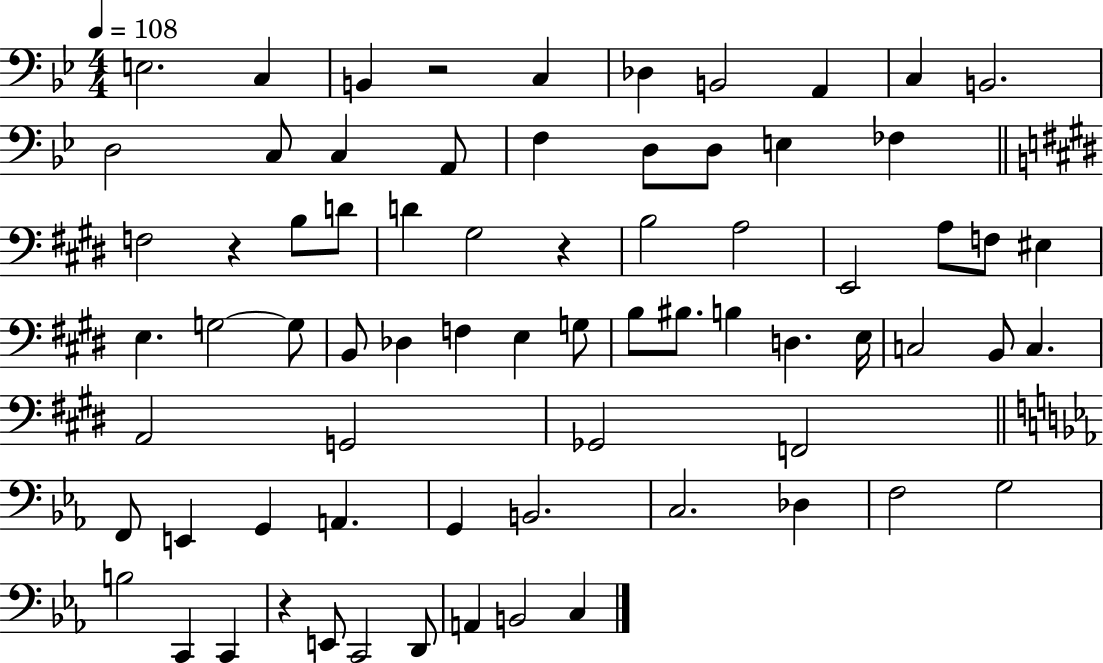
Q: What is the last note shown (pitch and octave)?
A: C3